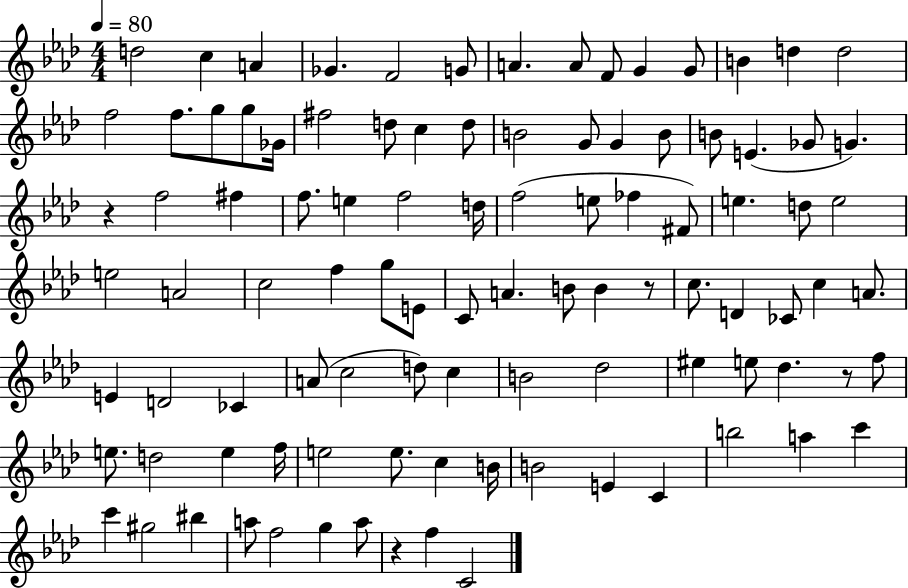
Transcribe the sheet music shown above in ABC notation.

X:1
T:
M:4/4
L:1/8
Q:1/4=80
K:Ab
=d4 c2 =A2 | _G3 F4 =G | =A3 =A F G2 G | =B2 =d2 =d4 |
f4 f3/2 g g _G/2 | ^f4 =d c2 =d | =B4 G G2 =B | =B (=E3 _G =G3) |
z2 f4 ^f2 | f3/2 =e2 f4 =d/2 | (f4 =e _f2 ^F) | =e3 =d =e4 |
=e4 =A4 | c4 f2 g =E | C =A3 =B =B2 z | c3/2 =D2 _C =c2 =A3/2 |
=E2 =D4 _C2 | (=A c4 =d) c2 | =B4 d4 | ^e2 =e d3 z f |
=e3/2 =d4 =e2 f/2 | =e4 =e3/2 c2 =B/2 | =B4 =E2 C2 | =b4 =a2 c'2 |
c'2 ^g4 ^b2 | =a f4 g2 =a | z2 f2 C4 |]